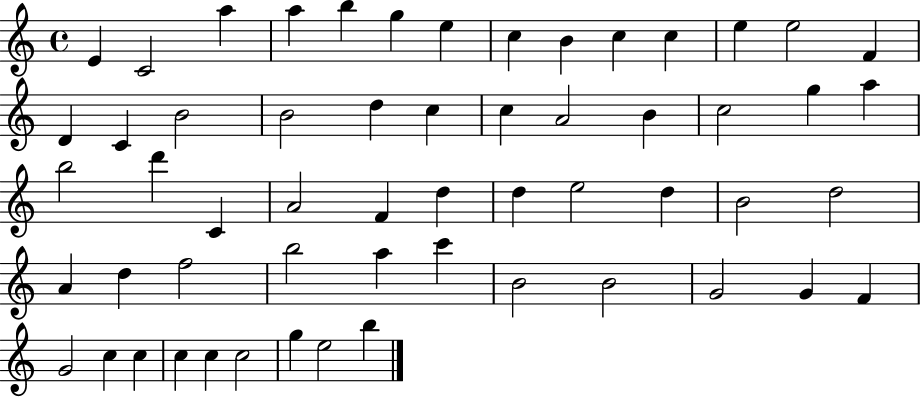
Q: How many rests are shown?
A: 0